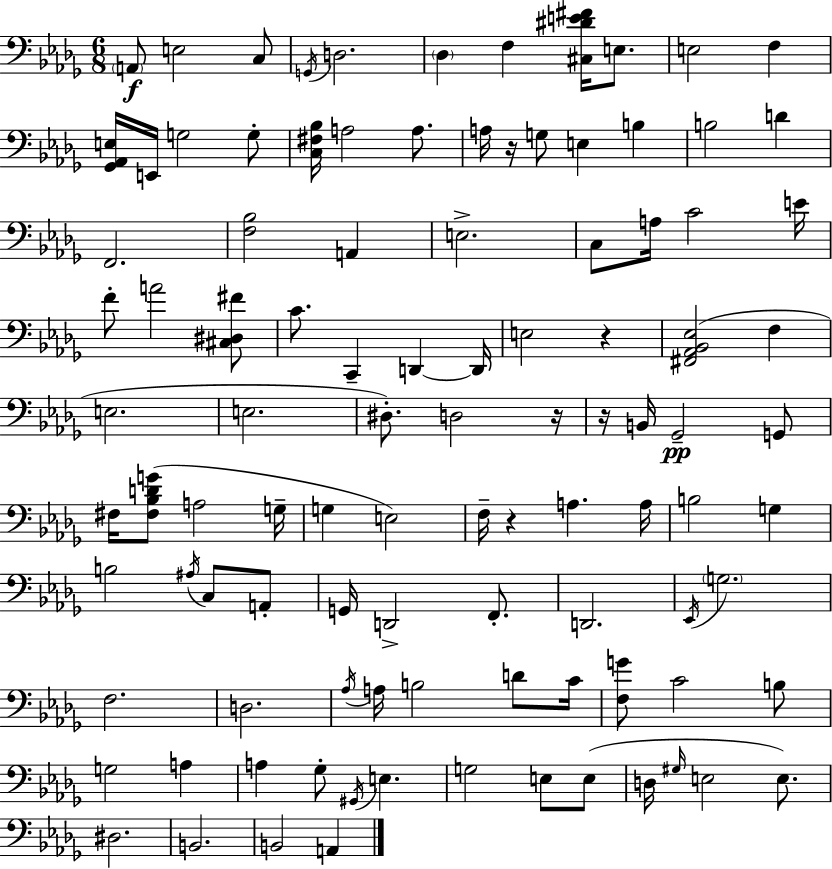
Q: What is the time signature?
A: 6/8